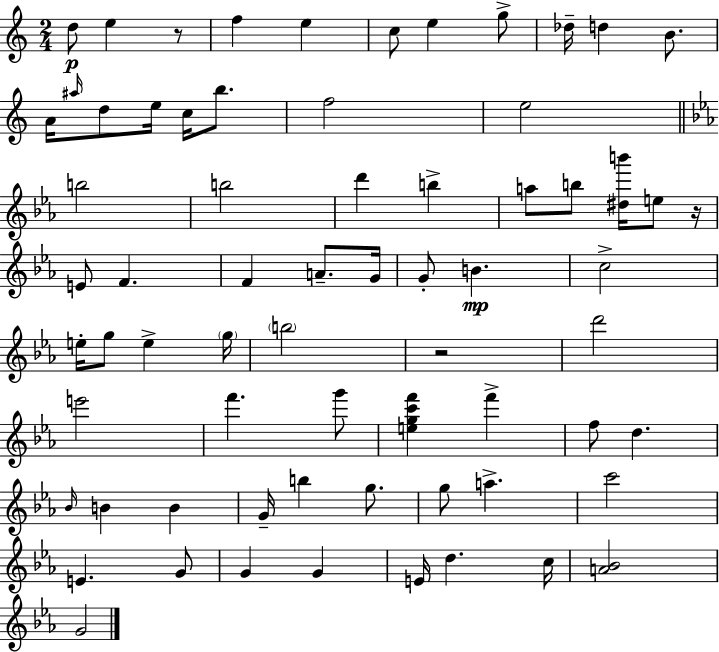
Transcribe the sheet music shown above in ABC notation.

X:1
T:
M:2/4
L:1/8
K:C
!p!d e2 z | f2 e2 | c e2 !accent!g | !tenuto!_d/2 =d2 B3/2 |
A/2 {^a/2} d e/2 c/2 b3/2 | f4 | e4 ||
K:Eb
=b4 | =b4 | d'2 !accent!=b2 | =a =b [^d=b']/2 =e z/2 |
=E F3 | F2 !tenuto!=A3/2 G/2 | .G !mp!=B3 | !accent!c4 |
.=e/2 g !accent!=e2 g/2 | =b4 | z4 | d'4 |
=e'4 | f'3 g' | [=egc'f']2 !accent!f'2 | f d3 |
{B/2} =B2 =B2 | !tenuto!G/2 =b2 g3/2 | g !accent!=a3 | c'4 |
=E3 G | G2 G2 | =E/2 d3 c/2 | [=AB]4 |
G4 |]